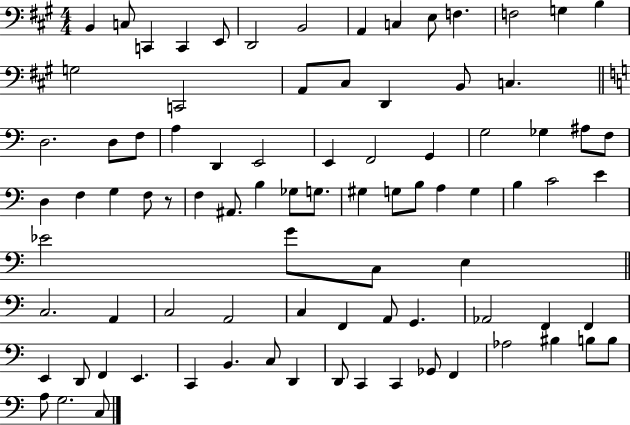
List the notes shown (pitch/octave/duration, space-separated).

B2/q C3/e C2/q C2/q E2/e D2/h B2/h A2/q C3/q E3/e F3/q. F3/h G3/q B3/q G3/h C2/h A2/e C#3/e D2/q B2/e C3/q. D3/h. D3/e F3/e A3/q D2/q E2/h E2/q F2/h G2/q G3/h Gb3/q A#3/e F3/e D3/q F3/q G3/q F3/e R/e F3/q A#2/e. B3/q Gb3/e G3/e. G#3/q G3/e B3/e A3/q G3/q B3/q C4/h E4/q Eb4/h G4/e C3/e E3/q C3/h. A2/q C3/h A2/h C3/q F2/q A2/e G2/q. Ab2/h F2/q F2/q E2/q D2/e F2/q E2/q. C2/q B2/q. C3/e D2/q D2/e C2/q C2/q Gb2/e F2/q Ab3/h B#3/q B3/e B3/e A3/e G3/h. C3/e